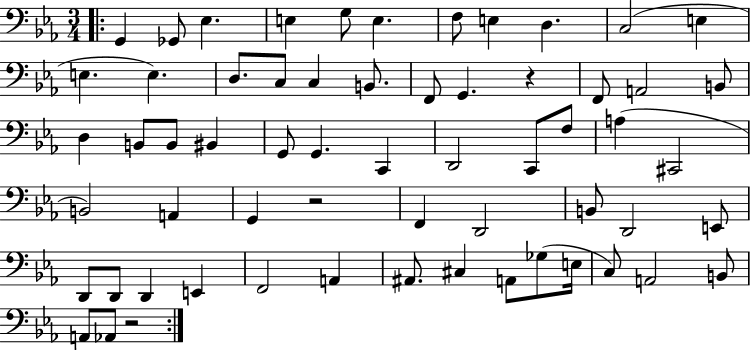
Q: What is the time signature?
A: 3/4